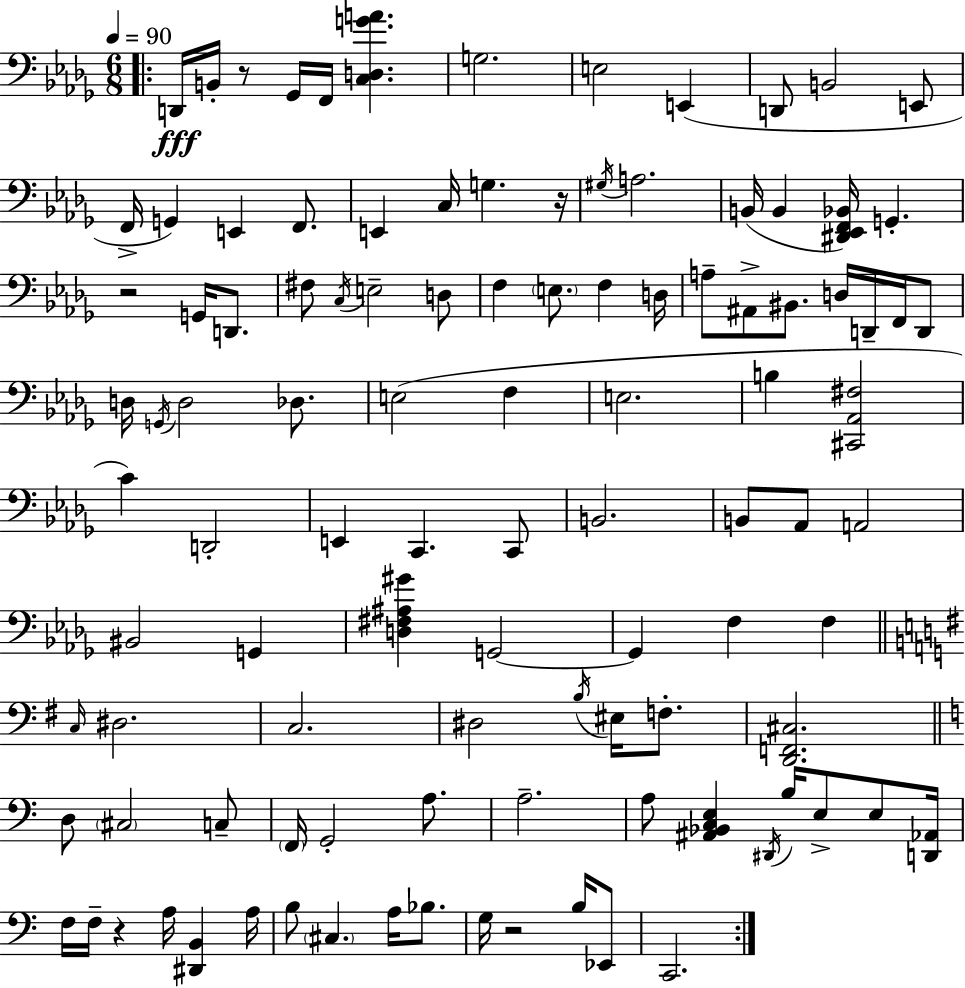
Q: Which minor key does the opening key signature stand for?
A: Bb minor